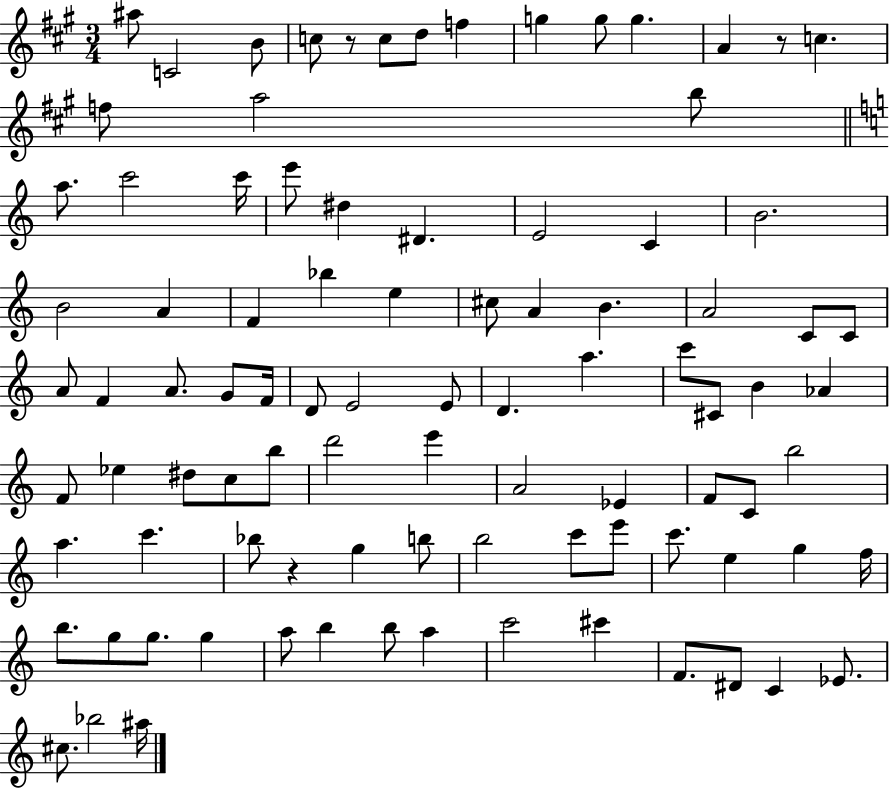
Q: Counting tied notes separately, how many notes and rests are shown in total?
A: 93